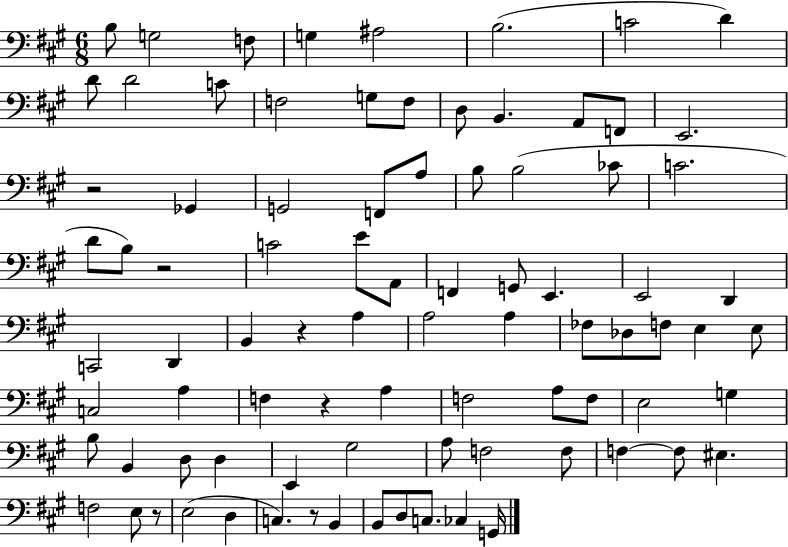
X:1
T:
M:6/8
L:1/8
K:A clef=bass
B, =G,4 =F, | =G,2 ^A,4 | (B,6 | =C4 D2) |
D D4 =C | =F,4 =G, =F, | D, B,,3 A,, =F,, | E,,6 |
z4 _G,,2 | =G,,4 =F,, A, | B, (B,4 _C | =C6 |
D B,) z4 | =C4 E A,, | =F,,2 =G,, E,,3 | E,,4 D,,2 |
=C,,4 D,,2 | B,,2 z2 A,2 | A,4 A,2 | _F, _D, =F, E,2 E, |
=C,4 A,2 | =F,2 z2 A,2 | =F,4 A, =F, | E,4 =G,2 |
B, B,,2 D, D,2 | E,,2 G,4 | A, =F,4 =F, | =F,2- =F, ^E,3 |
=F,4 E, z | (E,4 D,2 | =C,3) z B,,2 | B,, D, =C,3/2 _C,2 =G,,/2 |]